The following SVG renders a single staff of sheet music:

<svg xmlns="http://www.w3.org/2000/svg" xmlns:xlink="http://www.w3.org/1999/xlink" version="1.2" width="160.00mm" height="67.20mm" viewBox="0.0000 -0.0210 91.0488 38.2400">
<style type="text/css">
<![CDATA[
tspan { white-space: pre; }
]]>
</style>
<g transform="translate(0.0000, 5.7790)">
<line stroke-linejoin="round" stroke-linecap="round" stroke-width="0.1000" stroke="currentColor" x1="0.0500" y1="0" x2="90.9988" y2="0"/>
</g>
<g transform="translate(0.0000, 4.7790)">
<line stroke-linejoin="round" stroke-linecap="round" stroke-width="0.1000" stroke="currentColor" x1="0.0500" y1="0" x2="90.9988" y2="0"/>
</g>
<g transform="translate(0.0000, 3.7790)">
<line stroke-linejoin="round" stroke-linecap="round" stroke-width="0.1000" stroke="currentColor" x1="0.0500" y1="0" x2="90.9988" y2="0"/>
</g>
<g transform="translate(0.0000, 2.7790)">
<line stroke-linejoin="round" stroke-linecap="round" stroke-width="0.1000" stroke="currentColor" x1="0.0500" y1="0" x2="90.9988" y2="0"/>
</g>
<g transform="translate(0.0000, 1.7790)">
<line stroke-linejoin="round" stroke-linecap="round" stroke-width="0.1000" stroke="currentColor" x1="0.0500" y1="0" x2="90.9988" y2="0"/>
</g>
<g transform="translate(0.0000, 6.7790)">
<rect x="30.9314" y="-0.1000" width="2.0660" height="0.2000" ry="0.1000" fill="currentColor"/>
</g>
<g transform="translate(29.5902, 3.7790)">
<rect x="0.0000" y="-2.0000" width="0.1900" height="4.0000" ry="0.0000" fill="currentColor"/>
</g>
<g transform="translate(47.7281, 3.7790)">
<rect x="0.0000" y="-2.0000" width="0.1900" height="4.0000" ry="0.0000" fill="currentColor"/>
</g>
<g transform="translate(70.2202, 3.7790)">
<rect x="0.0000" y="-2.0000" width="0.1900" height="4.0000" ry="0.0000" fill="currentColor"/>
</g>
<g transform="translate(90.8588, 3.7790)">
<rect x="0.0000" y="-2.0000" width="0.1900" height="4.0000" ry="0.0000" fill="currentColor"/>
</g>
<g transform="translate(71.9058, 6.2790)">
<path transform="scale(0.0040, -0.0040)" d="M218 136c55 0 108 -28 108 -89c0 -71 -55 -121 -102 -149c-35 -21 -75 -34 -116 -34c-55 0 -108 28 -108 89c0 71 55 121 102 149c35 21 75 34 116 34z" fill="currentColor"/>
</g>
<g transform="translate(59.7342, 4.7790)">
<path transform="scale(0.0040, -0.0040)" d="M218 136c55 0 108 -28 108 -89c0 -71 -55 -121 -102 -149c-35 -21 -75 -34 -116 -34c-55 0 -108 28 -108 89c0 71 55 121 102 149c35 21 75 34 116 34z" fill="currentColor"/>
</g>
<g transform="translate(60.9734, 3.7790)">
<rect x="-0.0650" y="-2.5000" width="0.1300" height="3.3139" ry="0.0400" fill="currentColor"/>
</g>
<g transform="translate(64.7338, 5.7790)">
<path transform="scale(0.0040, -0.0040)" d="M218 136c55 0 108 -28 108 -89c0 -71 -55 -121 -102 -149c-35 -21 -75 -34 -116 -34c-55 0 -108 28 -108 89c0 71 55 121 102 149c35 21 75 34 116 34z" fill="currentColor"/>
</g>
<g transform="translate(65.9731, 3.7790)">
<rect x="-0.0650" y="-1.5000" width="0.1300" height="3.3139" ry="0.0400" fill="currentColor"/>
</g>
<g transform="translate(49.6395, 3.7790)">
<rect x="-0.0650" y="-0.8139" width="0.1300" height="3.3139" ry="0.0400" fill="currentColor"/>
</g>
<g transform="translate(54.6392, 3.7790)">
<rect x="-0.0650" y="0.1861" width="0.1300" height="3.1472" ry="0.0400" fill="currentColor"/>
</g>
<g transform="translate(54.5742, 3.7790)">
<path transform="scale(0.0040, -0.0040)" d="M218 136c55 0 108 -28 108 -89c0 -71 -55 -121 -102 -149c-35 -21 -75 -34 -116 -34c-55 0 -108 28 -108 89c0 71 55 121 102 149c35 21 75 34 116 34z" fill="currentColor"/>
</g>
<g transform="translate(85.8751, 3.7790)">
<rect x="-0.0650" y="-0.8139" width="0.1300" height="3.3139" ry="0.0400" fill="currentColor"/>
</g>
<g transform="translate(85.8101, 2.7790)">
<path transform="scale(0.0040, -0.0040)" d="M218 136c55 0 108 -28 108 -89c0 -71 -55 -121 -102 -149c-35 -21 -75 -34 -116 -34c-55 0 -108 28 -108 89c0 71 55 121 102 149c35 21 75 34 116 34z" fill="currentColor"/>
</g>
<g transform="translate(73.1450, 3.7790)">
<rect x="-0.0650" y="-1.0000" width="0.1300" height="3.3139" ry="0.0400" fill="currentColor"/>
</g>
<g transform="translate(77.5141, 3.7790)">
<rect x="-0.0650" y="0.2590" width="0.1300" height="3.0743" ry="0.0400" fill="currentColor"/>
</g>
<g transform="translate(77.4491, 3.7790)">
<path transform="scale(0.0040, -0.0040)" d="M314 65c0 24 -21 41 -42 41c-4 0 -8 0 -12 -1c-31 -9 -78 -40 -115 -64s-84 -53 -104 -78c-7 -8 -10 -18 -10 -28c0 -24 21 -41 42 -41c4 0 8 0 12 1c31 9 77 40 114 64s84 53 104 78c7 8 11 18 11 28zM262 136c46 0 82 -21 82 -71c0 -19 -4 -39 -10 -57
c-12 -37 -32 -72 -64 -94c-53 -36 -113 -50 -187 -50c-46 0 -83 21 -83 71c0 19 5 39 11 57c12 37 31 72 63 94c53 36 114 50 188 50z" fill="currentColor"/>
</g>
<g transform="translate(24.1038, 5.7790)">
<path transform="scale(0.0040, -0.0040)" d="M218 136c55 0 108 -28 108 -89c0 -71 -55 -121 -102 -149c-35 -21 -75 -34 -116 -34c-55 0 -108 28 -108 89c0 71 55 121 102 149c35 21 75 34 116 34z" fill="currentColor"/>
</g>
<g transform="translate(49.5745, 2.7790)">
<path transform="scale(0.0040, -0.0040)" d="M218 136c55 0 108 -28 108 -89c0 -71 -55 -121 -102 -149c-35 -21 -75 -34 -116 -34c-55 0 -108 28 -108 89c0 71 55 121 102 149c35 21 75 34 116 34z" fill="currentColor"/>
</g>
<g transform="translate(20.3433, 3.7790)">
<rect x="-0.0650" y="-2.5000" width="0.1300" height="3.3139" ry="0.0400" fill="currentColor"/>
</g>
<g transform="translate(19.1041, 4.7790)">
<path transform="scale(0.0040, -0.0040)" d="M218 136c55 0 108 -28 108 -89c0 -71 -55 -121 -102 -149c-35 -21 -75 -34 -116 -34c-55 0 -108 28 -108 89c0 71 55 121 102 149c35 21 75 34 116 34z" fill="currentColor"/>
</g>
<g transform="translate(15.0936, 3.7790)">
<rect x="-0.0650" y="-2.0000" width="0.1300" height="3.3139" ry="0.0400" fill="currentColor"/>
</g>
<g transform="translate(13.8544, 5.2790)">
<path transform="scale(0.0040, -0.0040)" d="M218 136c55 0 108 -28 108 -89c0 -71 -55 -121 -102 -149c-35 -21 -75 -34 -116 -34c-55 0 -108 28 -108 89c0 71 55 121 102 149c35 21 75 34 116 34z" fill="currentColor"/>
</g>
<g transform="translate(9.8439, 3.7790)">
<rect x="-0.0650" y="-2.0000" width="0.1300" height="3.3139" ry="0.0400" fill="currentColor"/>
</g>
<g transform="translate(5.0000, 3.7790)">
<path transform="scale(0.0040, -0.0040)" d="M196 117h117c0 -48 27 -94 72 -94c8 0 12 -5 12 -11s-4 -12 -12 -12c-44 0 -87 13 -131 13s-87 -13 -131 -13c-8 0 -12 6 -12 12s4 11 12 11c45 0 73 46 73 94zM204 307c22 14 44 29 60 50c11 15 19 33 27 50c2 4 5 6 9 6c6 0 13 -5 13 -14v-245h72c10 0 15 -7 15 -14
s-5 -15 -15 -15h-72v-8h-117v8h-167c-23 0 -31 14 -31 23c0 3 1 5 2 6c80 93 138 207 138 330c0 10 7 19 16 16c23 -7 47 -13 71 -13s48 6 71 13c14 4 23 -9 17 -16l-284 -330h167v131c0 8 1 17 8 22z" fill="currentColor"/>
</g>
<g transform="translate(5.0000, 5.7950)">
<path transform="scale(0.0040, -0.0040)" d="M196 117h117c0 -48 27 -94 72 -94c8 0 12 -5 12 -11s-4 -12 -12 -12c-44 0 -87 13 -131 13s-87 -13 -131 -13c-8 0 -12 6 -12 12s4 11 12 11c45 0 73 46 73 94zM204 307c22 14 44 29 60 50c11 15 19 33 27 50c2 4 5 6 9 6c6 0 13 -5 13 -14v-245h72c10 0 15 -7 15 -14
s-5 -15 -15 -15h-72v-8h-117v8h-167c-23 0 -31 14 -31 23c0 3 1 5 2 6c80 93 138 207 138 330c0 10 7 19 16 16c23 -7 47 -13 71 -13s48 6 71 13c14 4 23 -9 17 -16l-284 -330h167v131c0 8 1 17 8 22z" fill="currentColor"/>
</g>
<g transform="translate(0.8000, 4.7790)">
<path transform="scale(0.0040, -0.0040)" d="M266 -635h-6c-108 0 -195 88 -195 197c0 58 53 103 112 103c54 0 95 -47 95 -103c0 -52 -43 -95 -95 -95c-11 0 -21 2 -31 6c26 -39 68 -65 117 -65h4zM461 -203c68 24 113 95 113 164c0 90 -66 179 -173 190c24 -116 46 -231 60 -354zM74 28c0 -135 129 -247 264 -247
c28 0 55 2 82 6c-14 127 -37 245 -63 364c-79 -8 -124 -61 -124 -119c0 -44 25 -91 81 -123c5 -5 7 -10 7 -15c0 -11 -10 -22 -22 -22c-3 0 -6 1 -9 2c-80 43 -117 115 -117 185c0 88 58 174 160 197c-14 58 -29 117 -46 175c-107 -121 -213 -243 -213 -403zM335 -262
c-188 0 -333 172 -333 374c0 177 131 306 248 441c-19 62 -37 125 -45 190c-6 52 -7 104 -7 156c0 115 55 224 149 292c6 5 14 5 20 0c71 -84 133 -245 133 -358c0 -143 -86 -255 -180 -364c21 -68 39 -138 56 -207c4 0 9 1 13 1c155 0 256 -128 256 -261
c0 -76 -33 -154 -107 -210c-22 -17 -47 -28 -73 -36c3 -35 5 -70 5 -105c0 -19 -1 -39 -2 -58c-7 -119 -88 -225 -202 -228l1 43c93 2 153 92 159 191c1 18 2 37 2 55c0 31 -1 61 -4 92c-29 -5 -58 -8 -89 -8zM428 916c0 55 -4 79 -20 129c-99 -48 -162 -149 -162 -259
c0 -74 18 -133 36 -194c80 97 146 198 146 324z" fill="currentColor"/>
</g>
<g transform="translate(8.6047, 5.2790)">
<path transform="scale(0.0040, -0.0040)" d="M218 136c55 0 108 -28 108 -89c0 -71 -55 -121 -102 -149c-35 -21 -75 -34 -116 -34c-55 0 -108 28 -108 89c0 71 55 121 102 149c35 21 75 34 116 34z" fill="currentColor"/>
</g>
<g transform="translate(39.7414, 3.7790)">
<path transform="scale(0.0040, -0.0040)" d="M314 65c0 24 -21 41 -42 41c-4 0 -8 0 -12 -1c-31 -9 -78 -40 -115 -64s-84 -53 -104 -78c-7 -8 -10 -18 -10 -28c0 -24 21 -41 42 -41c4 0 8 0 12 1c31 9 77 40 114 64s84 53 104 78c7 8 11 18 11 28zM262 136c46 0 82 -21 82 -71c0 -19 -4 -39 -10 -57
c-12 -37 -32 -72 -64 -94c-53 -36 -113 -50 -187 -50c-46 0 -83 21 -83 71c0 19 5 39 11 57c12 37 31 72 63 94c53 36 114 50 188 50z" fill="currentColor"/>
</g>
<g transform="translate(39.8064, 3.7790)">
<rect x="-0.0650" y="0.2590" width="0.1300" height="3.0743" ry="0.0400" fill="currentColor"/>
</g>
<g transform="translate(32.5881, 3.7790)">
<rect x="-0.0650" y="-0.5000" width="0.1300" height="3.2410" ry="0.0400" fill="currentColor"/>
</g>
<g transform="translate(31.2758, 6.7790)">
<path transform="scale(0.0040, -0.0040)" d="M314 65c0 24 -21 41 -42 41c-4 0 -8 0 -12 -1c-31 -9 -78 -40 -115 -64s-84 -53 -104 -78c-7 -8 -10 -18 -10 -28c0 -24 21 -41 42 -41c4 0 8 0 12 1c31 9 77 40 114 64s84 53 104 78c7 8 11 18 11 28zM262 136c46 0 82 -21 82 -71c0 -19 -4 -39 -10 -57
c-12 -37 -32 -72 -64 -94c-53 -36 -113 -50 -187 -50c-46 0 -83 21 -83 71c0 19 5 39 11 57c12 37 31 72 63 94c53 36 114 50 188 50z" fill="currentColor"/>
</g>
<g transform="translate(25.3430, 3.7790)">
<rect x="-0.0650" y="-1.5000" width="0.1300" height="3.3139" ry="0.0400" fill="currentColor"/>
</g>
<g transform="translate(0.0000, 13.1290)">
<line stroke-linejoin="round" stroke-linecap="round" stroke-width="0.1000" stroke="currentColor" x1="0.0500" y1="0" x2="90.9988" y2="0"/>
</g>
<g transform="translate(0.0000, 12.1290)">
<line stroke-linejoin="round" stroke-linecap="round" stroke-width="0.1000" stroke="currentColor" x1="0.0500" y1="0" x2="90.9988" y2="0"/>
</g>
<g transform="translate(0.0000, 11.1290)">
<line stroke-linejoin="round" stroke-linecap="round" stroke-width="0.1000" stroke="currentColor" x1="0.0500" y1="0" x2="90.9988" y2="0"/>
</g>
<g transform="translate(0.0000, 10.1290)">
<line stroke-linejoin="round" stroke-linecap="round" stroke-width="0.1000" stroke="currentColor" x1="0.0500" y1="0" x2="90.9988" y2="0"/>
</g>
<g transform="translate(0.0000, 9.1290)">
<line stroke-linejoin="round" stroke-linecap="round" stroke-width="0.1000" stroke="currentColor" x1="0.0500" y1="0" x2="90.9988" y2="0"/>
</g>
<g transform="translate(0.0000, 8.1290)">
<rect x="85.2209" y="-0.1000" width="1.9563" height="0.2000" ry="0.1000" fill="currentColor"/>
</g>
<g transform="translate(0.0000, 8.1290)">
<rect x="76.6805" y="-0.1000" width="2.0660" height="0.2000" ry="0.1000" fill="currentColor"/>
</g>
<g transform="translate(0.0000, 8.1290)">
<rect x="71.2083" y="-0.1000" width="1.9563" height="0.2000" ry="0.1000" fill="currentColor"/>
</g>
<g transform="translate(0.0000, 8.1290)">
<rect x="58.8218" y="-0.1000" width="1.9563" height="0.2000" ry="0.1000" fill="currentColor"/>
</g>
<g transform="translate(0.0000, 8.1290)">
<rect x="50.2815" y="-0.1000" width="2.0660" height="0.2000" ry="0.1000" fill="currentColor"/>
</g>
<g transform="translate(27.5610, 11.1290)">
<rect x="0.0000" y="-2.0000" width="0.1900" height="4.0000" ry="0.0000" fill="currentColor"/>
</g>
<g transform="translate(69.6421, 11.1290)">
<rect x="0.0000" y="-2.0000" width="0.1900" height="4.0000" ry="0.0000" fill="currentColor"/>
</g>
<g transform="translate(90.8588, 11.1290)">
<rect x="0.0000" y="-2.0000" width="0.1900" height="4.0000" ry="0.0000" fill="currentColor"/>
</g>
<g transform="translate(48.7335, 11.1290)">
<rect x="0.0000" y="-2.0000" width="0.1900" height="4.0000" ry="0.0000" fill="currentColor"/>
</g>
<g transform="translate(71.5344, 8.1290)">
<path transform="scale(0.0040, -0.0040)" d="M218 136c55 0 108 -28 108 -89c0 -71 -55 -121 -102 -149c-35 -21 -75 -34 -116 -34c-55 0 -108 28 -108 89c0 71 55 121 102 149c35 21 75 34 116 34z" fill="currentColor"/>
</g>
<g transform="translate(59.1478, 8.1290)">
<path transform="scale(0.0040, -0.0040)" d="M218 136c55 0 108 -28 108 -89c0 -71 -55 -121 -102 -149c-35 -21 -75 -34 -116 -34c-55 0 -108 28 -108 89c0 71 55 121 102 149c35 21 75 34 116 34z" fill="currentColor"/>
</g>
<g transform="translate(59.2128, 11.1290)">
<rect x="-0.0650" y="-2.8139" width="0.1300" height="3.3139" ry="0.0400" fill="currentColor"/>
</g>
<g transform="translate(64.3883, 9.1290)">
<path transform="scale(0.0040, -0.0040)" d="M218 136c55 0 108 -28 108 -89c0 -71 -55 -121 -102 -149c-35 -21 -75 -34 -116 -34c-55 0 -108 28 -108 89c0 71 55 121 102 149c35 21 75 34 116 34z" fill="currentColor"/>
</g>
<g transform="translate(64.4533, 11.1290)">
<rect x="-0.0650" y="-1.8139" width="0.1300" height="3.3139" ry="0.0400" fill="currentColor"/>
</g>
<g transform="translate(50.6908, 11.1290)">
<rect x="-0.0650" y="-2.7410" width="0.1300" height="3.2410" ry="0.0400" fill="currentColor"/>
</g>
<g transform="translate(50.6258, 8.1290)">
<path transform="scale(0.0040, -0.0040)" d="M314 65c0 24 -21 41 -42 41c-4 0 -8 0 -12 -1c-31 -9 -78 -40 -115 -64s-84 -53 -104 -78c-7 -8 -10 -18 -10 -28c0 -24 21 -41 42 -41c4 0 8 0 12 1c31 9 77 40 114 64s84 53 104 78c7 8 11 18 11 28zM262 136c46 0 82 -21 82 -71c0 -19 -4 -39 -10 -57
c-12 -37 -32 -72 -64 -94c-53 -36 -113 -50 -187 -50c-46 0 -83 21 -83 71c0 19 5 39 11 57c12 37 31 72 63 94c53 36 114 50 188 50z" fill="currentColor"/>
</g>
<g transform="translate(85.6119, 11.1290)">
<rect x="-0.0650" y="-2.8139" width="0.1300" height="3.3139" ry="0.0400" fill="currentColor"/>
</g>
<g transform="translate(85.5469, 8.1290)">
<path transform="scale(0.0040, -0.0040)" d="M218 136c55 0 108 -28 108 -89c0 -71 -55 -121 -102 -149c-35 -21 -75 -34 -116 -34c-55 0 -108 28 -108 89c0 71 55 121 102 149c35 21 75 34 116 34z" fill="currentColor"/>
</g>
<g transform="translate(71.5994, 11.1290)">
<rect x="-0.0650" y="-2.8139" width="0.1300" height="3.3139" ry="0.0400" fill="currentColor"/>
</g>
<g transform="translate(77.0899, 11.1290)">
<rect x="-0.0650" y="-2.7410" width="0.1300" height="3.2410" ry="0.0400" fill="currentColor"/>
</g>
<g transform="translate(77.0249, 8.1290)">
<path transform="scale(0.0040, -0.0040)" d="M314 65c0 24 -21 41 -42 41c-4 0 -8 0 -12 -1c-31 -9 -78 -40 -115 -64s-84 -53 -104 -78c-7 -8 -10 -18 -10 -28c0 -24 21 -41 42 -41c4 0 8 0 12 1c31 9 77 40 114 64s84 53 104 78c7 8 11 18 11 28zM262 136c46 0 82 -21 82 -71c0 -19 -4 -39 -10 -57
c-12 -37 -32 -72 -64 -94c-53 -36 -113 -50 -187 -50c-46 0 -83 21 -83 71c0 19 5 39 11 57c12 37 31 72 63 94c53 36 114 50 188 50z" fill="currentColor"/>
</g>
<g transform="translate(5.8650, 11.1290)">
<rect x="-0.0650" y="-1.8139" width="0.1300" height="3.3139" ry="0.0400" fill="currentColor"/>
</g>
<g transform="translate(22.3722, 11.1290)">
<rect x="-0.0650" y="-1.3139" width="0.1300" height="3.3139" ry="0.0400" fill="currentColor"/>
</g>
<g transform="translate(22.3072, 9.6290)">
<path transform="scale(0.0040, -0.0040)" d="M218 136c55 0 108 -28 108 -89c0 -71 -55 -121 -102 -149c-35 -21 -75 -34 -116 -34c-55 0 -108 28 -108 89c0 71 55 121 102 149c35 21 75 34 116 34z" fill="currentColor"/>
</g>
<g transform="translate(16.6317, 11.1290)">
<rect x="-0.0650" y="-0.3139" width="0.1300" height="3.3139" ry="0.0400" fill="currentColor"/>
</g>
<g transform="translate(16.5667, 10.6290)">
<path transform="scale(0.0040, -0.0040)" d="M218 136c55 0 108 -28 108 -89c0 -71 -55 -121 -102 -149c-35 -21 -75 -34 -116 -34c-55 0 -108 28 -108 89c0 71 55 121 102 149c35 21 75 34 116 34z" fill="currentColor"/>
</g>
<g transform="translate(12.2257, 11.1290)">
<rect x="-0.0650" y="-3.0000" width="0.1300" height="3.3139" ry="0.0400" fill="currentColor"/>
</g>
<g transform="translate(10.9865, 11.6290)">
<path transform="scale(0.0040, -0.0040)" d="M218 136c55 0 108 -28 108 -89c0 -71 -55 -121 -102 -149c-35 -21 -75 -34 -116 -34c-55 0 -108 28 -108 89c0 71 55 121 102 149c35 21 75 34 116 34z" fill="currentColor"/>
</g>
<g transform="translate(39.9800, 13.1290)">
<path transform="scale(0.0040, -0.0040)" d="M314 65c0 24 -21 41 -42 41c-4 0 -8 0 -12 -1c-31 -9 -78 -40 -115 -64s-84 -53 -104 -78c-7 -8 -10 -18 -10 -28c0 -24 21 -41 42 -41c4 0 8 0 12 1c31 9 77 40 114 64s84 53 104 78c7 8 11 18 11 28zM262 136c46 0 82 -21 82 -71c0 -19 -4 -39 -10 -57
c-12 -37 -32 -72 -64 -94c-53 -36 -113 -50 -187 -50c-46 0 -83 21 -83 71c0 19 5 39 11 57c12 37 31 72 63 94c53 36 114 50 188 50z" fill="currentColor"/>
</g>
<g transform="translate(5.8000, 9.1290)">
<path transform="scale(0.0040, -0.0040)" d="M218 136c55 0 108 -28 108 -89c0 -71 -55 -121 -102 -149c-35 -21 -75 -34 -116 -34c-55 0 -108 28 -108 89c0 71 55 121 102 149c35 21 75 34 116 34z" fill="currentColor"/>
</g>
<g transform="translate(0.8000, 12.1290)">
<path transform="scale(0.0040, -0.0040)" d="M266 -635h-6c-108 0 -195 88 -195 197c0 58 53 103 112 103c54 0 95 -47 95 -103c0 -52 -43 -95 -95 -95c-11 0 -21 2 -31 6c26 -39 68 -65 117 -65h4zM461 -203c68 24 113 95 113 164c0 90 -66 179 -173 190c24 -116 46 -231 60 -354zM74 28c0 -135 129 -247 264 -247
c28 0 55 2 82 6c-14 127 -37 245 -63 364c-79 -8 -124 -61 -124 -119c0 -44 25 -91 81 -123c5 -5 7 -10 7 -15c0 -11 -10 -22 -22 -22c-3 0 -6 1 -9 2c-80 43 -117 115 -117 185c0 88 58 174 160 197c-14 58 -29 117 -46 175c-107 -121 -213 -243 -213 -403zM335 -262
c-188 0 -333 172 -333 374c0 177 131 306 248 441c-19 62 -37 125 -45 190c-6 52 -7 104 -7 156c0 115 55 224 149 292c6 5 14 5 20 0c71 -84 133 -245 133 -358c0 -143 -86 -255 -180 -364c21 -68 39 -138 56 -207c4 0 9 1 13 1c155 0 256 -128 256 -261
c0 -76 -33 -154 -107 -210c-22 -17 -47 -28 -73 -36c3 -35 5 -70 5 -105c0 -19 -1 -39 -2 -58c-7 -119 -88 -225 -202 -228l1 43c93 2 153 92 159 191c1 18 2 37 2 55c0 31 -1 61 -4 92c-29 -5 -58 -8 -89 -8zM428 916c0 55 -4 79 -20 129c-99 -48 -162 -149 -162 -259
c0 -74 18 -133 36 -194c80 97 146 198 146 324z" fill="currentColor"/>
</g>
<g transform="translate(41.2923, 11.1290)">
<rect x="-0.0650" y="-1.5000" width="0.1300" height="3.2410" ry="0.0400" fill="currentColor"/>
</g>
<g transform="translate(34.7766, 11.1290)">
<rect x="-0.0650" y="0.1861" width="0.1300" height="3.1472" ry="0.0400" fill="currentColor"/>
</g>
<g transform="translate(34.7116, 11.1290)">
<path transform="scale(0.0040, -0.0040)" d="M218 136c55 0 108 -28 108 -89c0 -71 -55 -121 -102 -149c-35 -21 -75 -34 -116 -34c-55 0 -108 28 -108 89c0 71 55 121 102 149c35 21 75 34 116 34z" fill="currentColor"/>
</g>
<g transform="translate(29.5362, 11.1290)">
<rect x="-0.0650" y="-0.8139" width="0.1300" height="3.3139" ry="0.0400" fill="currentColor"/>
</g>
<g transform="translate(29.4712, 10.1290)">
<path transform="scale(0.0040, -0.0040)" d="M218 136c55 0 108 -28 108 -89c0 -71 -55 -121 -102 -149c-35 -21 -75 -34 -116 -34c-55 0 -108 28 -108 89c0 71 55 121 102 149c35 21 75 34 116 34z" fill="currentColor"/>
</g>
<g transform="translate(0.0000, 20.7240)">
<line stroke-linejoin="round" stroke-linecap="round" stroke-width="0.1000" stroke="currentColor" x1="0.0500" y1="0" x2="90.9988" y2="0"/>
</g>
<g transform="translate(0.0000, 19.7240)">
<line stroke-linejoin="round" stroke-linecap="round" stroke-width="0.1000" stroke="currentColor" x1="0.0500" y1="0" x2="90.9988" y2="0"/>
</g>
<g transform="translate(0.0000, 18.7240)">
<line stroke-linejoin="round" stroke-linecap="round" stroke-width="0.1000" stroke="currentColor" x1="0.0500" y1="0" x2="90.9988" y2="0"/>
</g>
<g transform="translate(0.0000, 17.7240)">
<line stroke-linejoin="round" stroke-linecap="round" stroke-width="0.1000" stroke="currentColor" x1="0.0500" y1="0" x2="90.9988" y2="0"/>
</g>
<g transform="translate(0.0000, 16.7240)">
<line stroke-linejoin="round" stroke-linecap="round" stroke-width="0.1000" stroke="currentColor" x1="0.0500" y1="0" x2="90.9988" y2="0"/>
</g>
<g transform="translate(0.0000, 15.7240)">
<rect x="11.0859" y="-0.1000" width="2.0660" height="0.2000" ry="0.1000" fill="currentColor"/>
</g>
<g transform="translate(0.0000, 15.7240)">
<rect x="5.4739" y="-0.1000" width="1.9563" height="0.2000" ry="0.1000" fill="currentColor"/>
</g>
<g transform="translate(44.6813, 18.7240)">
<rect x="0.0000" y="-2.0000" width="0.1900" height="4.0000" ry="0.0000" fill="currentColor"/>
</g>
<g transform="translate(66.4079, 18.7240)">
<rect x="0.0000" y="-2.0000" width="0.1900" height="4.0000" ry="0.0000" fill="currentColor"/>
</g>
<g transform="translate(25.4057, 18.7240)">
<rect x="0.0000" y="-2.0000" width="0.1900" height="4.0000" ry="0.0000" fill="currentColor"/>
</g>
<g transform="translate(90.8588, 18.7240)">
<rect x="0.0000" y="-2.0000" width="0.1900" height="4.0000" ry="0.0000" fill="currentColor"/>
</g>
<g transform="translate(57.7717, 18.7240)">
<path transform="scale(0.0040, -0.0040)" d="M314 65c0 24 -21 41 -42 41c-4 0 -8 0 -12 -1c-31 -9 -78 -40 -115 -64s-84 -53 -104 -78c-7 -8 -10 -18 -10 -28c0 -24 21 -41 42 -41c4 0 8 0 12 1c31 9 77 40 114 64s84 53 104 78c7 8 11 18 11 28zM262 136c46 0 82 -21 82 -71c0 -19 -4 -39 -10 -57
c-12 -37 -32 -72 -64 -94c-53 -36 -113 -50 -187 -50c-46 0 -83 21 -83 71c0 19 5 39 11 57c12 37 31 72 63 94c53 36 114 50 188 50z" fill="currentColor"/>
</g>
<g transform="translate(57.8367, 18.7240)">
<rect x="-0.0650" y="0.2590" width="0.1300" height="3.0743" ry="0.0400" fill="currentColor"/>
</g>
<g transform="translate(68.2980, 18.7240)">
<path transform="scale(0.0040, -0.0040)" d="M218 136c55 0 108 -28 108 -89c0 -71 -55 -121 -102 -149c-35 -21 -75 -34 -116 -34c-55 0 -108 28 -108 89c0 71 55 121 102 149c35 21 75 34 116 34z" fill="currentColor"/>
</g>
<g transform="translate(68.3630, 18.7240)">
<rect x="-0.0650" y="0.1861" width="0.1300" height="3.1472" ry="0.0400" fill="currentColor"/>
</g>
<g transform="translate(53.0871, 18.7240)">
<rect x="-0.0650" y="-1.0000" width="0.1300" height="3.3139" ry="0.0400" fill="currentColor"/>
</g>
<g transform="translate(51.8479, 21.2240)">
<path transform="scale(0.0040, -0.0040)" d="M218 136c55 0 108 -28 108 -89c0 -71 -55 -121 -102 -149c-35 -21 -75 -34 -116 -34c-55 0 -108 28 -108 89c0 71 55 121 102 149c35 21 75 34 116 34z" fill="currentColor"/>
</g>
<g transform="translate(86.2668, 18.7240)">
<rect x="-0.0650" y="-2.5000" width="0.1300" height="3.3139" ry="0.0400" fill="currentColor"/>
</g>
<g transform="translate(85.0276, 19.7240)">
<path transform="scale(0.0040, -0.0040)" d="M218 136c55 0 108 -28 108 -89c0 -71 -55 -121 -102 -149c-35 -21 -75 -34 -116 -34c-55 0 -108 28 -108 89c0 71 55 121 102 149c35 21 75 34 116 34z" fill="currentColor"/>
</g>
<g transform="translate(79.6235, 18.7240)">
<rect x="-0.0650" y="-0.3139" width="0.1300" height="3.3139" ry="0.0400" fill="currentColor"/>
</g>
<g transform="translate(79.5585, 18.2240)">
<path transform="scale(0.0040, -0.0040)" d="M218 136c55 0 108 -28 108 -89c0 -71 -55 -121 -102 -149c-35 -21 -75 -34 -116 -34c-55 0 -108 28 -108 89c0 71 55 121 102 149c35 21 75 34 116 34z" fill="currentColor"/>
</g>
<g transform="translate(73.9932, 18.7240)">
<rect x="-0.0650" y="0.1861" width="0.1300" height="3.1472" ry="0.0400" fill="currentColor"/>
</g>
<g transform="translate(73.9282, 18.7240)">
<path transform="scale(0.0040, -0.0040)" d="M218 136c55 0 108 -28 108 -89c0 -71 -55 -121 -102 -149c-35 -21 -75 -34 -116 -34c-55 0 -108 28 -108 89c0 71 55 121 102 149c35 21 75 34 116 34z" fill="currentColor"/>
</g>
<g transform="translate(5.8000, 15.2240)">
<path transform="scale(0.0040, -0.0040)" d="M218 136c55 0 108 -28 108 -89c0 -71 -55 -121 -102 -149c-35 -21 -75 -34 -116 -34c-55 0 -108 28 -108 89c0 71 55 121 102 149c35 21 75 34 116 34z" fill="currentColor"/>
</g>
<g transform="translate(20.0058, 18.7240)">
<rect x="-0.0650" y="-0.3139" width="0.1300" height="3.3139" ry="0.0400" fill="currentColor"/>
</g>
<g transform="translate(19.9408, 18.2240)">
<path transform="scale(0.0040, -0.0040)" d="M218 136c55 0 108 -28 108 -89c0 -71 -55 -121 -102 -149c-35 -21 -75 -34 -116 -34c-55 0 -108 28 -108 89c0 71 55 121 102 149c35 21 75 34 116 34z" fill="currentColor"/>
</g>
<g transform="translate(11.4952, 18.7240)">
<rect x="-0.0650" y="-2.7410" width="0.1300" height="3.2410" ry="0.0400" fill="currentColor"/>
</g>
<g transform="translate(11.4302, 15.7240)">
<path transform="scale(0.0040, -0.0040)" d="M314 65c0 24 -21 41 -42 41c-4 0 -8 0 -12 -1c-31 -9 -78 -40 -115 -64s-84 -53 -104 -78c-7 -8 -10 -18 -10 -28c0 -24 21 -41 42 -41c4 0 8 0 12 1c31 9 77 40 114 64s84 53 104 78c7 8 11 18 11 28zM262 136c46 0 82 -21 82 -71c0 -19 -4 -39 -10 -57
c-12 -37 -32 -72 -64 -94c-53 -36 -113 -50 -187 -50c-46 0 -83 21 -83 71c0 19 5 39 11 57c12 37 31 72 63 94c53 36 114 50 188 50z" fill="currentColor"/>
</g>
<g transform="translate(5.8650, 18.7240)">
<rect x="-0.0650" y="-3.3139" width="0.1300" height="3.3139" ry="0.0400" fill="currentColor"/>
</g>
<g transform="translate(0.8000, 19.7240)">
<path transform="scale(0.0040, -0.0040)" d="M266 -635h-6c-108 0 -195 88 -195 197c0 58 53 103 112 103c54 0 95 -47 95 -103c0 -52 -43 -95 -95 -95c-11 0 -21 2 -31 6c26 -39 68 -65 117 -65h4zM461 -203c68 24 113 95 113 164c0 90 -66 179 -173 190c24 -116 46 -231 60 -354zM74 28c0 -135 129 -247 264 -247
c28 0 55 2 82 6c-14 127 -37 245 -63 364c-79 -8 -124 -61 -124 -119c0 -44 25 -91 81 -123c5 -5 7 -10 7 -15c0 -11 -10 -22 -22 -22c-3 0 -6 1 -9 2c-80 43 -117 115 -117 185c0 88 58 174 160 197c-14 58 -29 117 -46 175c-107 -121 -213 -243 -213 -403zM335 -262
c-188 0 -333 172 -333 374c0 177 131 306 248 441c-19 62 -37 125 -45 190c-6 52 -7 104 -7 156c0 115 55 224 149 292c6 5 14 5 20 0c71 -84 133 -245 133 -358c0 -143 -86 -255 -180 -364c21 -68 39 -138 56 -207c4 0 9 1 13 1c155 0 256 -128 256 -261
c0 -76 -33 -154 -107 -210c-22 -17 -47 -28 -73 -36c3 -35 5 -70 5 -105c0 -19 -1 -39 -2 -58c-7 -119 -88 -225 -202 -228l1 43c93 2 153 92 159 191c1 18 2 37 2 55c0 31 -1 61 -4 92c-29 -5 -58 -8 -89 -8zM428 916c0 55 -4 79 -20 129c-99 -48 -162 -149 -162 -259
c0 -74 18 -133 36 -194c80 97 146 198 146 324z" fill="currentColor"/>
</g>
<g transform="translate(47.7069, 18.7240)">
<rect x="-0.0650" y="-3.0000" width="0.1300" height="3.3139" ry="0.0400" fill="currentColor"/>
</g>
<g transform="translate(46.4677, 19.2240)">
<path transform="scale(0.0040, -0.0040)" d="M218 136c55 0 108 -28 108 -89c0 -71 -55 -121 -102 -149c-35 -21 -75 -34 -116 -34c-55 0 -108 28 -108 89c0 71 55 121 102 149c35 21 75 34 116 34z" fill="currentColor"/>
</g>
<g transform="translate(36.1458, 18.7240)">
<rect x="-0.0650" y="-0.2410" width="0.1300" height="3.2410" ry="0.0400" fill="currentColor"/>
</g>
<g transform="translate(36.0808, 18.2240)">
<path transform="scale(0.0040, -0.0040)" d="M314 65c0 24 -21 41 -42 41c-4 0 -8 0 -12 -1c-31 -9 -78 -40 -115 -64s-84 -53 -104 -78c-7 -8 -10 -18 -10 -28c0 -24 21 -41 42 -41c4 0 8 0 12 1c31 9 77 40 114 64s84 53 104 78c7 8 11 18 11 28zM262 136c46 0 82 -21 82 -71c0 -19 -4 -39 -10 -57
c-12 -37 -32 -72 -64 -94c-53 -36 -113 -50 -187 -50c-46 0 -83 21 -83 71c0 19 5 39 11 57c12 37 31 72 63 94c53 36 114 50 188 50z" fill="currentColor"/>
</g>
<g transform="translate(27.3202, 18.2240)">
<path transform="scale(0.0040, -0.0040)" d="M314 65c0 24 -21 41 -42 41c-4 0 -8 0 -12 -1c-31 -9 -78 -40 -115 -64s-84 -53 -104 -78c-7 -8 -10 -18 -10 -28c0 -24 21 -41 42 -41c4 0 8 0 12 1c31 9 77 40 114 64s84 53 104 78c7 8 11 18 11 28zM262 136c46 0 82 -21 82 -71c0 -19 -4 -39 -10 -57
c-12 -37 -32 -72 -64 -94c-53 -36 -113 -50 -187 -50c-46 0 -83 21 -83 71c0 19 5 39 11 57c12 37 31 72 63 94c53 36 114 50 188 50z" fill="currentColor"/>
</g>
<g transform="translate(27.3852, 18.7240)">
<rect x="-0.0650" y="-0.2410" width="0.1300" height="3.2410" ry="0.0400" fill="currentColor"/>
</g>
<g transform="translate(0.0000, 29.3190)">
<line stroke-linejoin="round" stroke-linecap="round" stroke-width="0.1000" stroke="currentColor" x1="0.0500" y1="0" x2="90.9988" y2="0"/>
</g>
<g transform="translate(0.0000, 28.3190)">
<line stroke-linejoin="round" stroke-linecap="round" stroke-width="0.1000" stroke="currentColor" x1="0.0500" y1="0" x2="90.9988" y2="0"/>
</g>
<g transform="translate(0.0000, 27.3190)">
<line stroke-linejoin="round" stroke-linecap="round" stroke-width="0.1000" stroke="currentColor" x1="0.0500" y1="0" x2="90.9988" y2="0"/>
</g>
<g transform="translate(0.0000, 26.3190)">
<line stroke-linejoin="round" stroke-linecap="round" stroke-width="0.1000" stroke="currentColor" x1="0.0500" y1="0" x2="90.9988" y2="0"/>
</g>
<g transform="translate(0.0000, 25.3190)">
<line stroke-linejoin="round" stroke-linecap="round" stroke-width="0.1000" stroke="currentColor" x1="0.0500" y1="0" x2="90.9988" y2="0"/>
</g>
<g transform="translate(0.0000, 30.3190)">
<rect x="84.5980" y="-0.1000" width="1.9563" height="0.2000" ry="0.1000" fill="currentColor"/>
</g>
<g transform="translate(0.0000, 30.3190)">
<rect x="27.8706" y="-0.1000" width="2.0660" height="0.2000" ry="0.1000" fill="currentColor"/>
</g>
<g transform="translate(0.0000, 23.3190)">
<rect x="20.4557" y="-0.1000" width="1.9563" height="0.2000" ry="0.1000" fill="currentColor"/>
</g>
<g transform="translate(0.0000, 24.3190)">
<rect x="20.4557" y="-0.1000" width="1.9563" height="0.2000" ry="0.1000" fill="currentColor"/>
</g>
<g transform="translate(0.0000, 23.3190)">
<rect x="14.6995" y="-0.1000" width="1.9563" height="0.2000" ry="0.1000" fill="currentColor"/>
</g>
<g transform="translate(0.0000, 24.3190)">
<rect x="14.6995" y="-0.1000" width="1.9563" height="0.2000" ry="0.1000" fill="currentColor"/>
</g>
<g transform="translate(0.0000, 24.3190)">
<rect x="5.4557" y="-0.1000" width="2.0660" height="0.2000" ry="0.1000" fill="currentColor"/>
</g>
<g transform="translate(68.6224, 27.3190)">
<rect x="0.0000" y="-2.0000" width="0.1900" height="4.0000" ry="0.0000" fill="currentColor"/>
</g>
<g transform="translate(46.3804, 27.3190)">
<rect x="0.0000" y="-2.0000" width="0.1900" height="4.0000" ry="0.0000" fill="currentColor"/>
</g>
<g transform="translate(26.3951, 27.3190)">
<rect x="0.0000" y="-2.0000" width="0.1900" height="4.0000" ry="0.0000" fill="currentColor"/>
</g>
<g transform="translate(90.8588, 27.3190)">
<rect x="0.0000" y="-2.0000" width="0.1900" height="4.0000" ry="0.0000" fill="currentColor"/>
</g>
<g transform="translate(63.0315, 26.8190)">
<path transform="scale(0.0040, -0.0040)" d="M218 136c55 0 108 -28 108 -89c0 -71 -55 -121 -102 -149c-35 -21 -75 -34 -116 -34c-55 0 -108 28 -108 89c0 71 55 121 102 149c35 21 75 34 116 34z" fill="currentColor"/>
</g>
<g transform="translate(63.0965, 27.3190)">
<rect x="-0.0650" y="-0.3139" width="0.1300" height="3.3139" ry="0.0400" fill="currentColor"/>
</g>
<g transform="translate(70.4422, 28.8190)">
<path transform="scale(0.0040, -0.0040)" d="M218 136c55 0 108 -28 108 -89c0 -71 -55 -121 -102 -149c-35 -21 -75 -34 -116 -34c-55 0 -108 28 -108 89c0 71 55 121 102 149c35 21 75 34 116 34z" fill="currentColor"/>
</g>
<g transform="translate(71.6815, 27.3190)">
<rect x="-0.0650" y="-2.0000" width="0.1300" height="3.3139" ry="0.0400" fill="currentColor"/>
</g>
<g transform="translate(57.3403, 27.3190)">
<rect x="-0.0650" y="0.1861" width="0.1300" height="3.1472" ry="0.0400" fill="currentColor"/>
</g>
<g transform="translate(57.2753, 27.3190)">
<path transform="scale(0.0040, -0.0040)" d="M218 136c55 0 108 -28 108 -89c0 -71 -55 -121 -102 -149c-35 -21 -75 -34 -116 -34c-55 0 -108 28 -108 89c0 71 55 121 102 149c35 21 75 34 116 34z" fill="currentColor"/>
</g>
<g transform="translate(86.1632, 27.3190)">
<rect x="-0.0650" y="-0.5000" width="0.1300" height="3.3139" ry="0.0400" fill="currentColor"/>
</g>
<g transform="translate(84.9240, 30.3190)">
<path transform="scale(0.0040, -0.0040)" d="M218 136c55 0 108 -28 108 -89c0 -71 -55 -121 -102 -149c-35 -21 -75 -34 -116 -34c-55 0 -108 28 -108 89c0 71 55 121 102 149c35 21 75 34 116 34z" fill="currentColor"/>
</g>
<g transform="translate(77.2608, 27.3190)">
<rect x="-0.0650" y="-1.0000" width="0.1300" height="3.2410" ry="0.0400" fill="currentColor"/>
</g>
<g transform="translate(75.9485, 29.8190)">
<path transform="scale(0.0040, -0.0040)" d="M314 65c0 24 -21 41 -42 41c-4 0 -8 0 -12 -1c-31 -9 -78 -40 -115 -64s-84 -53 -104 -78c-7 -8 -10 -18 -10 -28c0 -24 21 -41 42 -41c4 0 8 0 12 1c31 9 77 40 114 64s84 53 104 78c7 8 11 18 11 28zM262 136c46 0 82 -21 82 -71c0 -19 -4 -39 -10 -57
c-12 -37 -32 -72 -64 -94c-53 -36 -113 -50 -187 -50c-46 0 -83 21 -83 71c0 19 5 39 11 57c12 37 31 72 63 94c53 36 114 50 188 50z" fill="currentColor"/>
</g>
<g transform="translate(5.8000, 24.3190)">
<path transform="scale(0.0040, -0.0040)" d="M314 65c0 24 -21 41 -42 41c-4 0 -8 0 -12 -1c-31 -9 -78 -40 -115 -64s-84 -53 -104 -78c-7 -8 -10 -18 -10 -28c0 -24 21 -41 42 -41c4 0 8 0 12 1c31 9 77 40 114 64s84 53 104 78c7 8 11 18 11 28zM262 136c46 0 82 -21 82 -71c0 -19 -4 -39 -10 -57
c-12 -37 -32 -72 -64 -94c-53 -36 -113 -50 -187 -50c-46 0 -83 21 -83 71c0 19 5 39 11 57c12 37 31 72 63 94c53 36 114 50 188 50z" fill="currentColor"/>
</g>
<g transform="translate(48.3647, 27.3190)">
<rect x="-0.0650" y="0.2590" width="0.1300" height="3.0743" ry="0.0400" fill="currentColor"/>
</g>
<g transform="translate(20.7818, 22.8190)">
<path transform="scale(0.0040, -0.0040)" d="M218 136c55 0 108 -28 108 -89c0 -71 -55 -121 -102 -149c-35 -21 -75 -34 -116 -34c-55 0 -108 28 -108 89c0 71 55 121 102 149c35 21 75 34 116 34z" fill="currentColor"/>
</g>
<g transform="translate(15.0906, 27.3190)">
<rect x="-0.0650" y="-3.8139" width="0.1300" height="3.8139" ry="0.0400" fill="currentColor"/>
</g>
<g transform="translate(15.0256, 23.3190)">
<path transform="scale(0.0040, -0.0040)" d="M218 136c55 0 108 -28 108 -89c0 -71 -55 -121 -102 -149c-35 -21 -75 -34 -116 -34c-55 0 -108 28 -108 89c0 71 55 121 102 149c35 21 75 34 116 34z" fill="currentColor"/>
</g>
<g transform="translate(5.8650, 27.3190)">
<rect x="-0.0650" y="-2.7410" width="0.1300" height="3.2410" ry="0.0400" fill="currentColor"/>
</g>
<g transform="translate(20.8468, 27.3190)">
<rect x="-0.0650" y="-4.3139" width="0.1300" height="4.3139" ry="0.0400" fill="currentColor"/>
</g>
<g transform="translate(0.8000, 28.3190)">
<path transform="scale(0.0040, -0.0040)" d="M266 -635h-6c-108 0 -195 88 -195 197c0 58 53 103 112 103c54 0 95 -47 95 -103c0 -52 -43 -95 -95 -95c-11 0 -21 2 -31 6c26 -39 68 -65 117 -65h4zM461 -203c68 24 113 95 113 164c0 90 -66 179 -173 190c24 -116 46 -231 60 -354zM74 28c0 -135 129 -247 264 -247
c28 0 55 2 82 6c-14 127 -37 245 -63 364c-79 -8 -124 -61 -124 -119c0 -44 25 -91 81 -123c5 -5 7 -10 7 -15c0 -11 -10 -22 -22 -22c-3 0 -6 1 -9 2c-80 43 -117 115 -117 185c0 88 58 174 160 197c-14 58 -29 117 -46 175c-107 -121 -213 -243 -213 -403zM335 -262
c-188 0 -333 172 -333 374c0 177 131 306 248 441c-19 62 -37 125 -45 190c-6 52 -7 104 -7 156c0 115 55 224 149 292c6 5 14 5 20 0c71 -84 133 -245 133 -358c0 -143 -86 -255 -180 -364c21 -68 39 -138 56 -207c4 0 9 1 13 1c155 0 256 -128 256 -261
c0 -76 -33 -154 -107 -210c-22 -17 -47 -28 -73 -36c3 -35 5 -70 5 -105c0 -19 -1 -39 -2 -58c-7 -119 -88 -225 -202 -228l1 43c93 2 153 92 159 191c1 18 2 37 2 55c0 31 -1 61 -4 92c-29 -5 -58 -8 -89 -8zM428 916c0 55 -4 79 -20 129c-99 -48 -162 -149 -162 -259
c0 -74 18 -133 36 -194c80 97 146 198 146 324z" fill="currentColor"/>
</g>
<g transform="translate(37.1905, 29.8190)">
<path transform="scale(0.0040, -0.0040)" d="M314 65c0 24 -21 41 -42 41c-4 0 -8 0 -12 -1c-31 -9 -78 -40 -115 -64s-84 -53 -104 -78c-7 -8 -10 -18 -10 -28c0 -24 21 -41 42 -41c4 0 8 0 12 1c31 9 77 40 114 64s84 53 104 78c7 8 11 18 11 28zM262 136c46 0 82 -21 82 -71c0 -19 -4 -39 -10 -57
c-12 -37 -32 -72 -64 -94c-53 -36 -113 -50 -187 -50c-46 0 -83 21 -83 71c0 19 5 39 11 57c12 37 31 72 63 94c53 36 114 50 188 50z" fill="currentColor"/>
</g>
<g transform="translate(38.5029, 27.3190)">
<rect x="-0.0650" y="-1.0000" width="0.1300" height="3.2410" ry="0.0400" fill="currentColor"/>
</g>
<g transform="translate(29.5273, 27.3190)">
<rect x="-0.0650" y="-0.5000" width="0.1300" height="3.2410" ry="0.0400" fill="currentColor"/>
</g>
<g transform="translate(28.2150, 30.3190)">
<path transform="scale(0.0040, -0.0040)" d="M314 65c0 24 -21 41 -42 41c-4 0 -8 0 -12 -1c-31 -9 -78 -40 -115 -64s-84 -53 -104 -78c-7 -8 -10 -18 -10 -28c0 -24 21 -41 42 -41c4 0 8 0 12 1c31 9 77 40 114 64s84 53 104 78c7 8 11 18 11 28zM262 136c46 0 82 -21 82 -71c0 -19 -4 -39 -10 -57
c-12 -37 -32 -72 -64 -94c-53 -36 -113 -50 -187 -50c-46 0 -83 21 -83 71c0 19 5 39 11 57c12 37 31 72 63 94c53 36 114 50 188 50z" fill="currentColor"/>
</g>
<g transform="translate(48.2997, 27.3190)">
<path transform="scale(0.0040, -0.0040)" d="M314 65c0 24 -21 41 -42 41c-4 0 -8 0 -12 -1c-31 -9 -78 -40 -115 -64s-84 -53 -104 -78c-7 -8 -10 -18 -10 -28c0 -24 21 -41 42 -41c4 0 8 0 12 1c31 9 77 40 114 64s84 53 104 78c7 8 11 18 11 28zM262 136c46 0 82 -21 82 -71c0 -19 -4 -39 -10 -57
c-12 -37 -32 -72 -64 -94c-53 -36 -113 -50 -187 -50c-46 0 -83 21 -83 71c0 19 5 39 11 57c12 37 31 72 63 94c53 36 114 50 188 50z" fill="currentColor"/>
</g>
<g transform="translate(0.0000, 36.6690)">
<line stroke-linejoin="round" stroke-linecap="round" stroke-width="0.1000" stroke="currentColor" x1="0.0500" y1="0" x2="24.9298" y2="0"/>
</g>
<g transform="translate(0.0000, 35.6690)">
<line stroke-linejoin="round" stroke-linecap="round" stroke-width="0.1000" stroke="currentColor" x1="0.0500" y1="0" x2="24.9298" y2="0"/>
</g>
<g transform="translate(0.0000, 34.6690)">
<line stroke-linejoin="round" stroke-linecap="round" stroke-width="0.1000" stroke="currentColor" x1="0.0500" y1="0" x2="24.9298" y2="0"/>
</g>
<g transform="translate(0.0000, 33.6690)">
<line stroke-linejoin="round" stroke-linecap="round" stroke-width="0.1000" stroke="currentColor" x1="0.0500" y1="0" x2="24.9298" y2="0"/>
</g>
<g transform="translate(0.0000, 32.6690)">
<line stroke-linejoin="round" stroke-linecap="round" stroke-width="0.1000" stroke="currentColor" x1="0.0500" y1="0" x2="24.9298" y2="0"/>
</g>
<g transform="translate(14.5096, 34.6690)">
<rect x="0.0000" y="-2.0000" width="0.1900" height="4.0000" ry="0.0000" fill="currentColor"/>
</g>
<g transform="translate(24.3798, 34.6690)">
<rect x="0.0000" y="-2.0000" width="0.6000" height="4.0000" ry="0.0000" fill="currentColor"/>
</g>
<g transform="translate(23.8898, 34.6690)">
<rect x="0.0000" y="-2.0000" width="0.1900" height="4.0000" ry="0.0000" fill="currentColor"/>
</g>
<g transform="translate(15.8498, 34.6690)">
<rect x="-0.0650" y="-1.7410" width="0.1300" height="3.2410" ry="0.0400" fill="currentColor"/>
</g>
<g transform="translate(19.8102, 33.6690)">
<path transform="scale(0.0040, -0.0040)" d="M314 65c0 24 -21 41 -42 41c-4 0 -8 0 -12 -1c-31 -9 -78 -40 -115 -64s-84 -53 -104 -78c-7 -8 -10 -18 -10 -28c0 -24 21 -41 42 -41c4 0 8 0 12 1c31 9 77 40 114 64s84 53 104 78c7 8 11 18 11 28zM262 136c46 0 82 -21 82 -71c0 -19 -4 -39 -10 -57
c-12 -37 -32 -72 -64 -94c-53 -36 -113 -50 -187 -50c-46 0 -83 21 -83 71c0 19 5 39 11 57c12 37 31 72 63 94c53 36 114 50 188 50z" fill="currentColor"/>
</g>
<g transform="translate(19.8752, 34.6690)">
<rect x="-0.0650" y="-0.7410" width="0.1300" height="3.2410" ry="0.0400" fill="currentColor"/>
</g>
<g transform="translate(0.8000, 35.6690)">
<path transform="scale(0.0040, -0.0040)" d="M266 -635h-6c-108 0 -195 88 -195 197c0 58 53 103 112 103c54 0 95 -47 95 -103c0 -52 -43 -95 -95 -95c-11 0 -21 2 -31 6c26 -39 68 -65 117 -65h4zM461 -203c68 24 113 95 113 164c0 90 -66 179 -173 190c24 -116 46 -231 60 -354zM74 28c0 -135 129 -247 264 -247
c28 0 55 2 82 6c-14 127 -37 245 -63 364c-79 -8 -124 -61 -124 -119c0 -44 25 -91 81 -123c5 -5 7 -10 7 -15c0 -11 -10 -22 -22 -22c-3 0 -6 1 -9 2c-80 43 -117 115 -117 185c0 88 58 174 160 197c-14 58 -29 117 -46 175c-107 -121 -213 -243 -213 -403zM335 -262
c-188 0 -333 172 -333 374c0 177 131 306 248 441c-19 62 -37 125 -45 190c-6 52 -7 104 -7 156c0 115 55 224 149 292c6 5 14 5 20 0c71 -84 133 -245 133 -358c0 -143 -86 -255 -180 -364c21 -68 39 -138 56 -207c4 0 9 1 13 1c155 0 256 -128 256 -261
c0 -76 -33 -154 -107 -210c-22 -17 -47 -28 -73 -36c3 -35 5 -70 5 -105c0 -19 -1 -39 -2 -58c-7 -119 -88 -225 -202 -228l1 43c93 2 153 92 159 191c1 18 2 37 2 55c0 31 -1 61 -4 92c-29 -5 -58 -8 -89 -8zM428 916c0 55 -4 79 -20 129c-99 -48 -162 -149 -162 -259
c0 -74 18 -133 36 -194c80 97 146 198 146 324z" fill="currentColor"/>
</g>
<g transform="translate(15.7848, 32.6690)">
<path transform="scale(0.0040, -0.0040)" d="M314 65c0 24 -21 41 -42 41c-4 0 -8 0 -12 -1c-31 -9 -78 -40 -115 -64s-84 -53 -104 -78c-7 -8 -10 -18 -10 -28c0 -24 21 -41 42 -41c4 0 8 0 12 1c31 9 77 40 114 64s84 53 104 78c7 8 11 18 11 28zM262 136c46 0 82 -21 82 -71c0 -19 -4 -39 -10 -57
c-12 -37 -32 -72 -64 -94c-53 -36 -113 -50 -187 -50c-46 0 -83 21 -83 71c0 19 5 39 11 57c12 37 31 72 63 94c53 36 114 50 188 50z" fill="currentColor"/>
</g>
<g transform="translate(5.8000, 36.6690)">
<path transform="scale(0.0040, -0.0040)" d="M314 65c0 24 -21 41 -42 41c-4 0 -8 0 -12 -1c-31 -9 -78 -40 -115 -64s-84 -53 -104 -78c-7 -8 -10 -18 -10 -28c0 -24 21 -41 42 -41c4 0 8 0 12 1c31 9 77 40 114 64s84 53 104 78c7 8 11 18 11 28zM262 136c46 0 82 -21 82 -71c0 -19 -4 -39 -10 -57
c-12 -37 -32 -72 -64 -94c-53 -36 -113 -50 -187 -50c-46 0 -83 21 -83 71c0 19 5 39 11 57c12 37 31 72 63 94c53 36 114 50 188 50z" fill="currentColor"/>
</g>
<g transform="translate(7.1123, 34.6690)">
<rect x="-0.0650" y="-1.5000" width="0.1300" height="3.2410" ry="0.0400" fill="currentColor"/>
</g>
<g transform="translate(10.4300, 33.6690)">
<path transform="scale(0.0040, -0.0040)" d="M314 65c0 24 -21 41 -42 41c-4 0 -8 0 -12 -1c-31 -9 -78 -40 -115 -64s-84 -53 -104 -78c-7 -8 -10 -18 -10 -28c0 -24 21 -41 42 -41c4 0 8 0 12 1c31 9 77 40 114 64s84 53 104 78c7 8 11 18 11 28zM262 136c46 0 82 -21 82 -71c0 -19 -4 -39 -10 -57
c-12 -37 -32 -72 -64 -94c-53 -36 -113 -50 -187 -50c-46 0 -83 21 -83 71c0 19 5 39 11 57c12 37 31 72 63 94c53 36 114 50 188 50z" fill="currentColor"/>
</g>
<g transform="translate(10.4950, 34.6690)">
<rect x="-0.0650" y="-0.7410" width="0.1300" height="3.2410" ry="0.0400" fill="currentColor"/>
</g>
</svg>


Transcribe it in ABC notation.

X:1
T:
M:4/4
L:1/8
K:C
F2 F2 G2 E2 | C4 B4 | d2 B2 G2 E2 | D2 B4 d2 |
f2 A2 c2 e2 | d2 B2 E4 | a4 a2 f2 | a2 a4 a2 |
b2 a4 c2 | c4 c4 | A2 D2 B4 | B2 B2 c2 G2 |
a4 c'2 d'2 | C4 D4 | B4 B2 c2 | F2 D4 C2 |
E4 d4 | f4 d4 |]